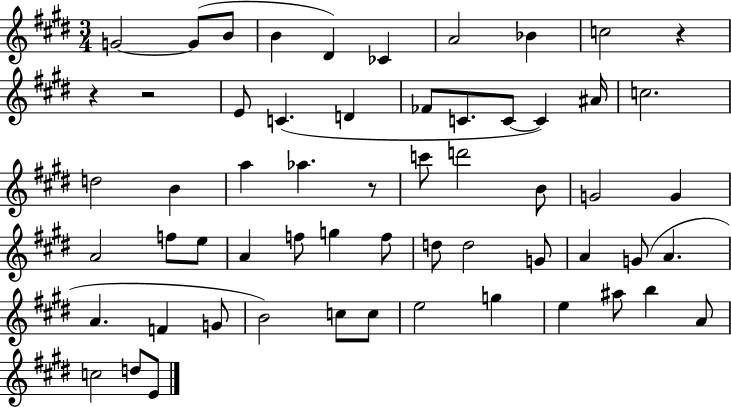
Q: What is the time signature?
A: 3/4